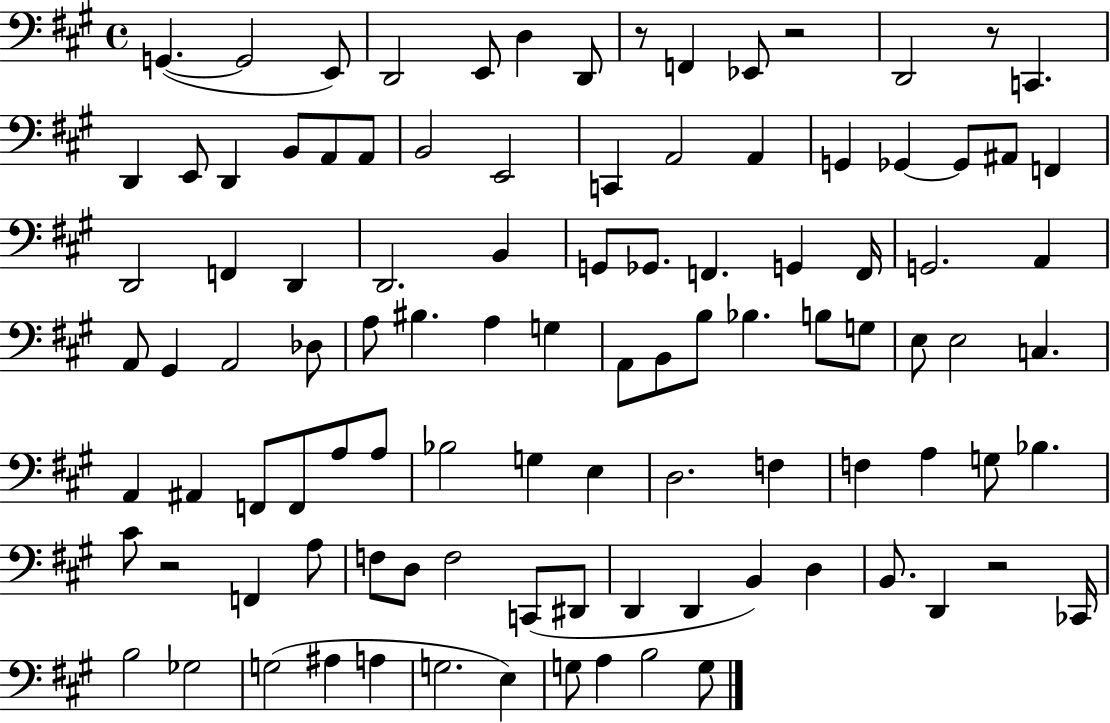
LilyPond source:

{
  \clef bass
  \time 4/4
  \defaultTimeSignature
  \key a \major
  g,4.~( g,2 e,8) | d,2 e,8 d4 d,8 | r8 f,4 ees,8 r2 | d,2 r8 c,4. | \break d,4 e,8 d,4 b,8 a,8 a,8 | b,2 e,2 | c,4 a,2 a,4 | g,4 ges,4~ ges,8 ais,8 f,4 | \break d,2 f,4 d,4 | d,2. b,4 | g,8 ges,8. f,4. g,4 f,16 | g,2. a,4 | \break a,8 gis,4 a,2 des8 | a8 bis4. a4 g4 | a,8 b,8 b8 bes4. b8 g8 | e8 e2 c4. | \break a,4 ais,4 f,8 f,8 a8 a8 | bes2 g4 e4 | d2. f4 | f4 a4 g8 bes4. | \break cis'8 r2 f,4 a8 | f8 d8 f2 c,8( dis,8 | d,4 d,4 b,4) d4 | b,8. d,4 r2 ces,16 | \break b2 ges2 | g2( ais4 a4 | g2. e4) | g8 a4 b2 g8 | \break \bar "|."
}